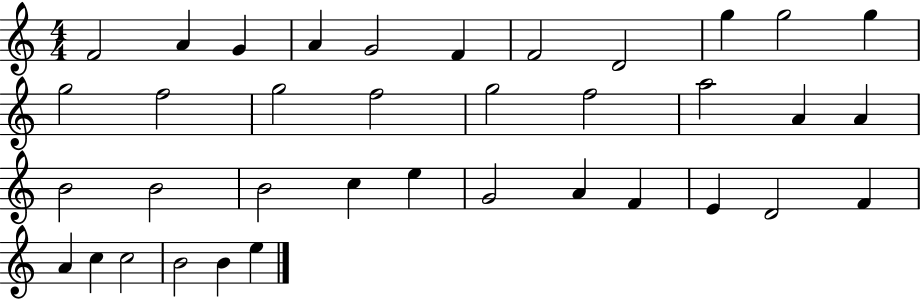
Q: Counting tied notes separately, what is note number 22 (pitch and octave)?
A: B4